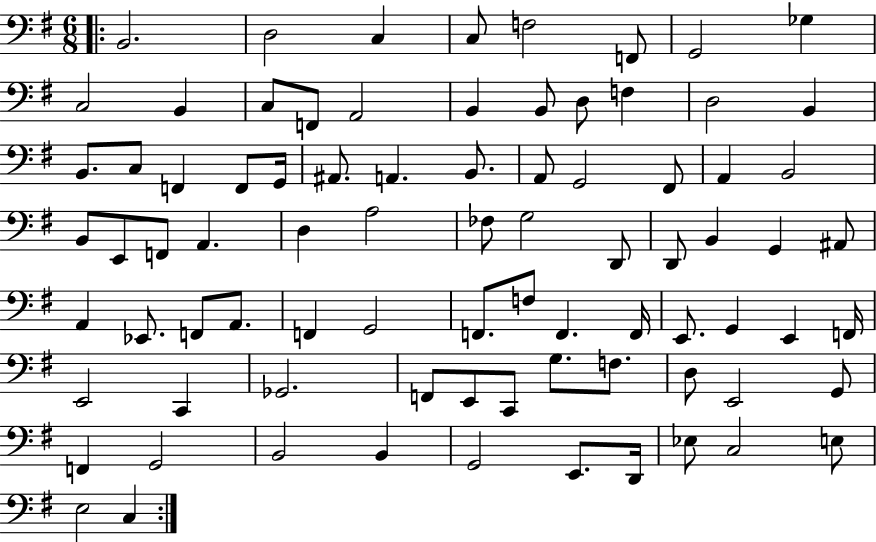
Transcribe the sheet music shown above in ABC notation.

X:1
T:
M:6/8
L:1/8
K:G clef=bass
|: B,,6 | D,4 C,2 | C, =F,4 =F,, | G,,4 _G,2 |
C,4 B,,2 | C, =F,, A,,4 | B,,2 B,, D, =F,2 | D,4 B,,2 |
B,,3/2 C, =F,,2 =F,, G,,/2 | ^A,,3/2 =A,,3 B,,3/2 | A,, G,,4 F,, | A,,2 B,,4 |
B,, E,, =F,, A,,3 | D,2 A,4 | _F, G,4 D,, | D,, B,,2 G,,2 ^A,, |
A,,2 _E,,3/2 =F,, A,,3/2 | =F,,2 G,,4 | =F,,3/2 =F, =F,,3 =F,,/2 | E,,3/2 G,,2 E,,2 =F,,/2 |
E,,4 C,,2 | _G,,6 | =F,, E,, C,, G,3/2 =F,3/2 | D, E,,4 G,, |
=F,,2 G,,4 | B,,4 B,,2 | G,,4 E,,3/2 D,,/2 | _E, C,4 =E, |
E,4 C,2 :|